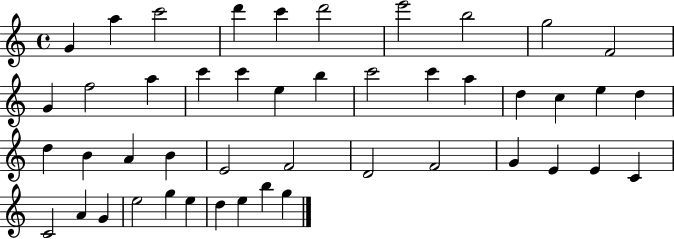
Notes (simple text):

G4/q A5/q C6/h D6/q C6/q D6/h E6/h B5/h G5/h F4/h G4/q F5/h A5/q C6/q C6/q E5/q B5/q C6/h C6/q A5/q D5/q C5/q E5/q D5/q D5/q B4/q A4/q B4/q E4/h F4/h D4/h F4/h G4/q E4/q E4/q C4/q C4/h A4/q G4/q E5/h G5/q E5/q D5/q E5/q B5/q G5/q